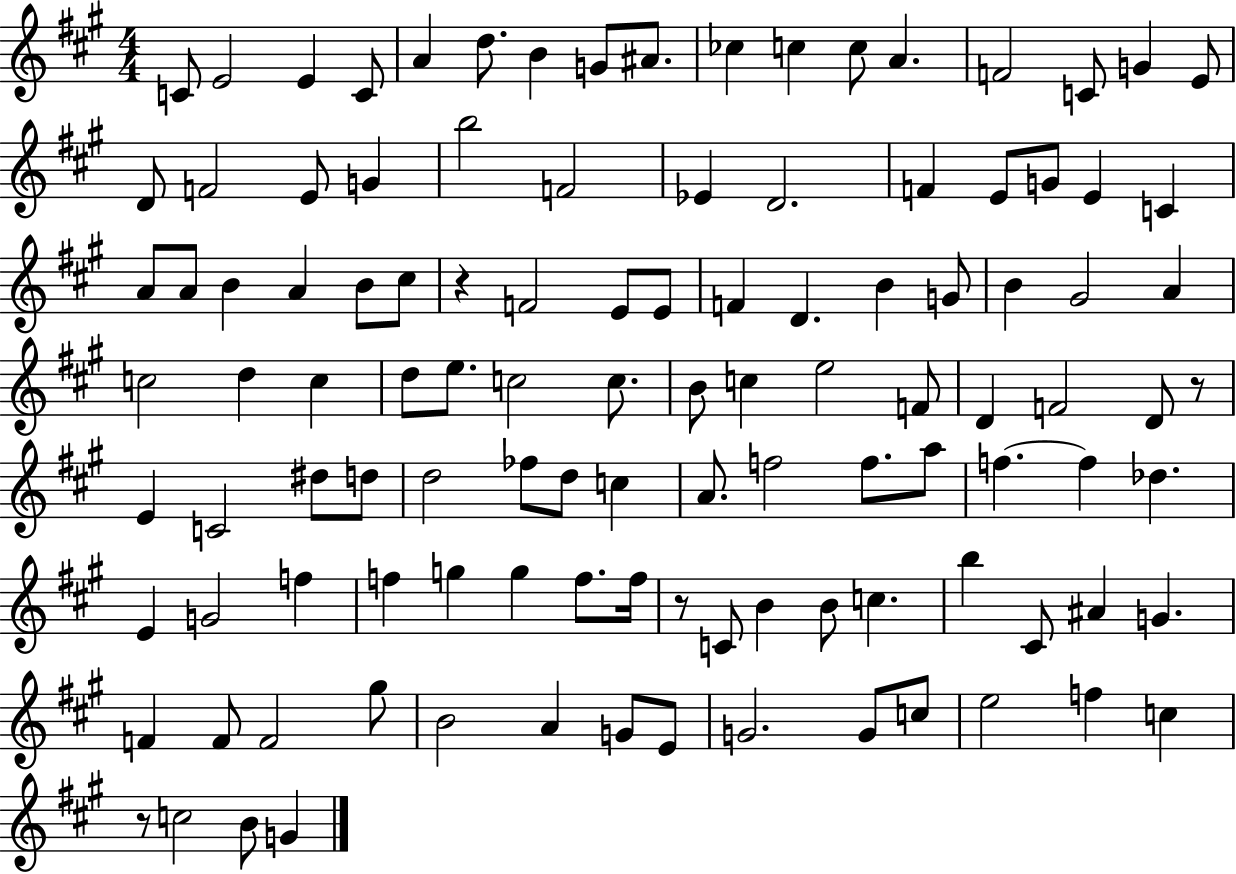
X:1
T:
M:4/4
L:1/8
K:A
=C E4 E2 =C | A2 d3/2 B2 =G ^A3/2 | _c2 =c2 =c A3 | =F4 =C =G2 E |
D =F4 E =G2 | b4 =F4 | _E2 D6 | =F2 E =G E2 =C2 |
A A B2 A2 B c | z2 =F4 E E | =F2 D3 B2 =G | B2 G4 A2 |
=c4 d2 =c2 | d e3/2 =c4 =c3/2 | B =c2 e4 =F | D2 =F4 D z |
E2 =C4 ^d =d | d4 _f d =c2 | A3/2 =f4 =f3/2 a | =f3- =f2 _d3 |
E2 =G4 =f2 | =f2 =g2 =g2 =f3/2 =f/2 | z =C B2 B =c3 | b2 C ^A2 =G3 |
=F2 =F =F4 g | B4 A2 =G E | =G6 =G =c | e4 =f2 =c2 |
z =c4 B =G2 |]